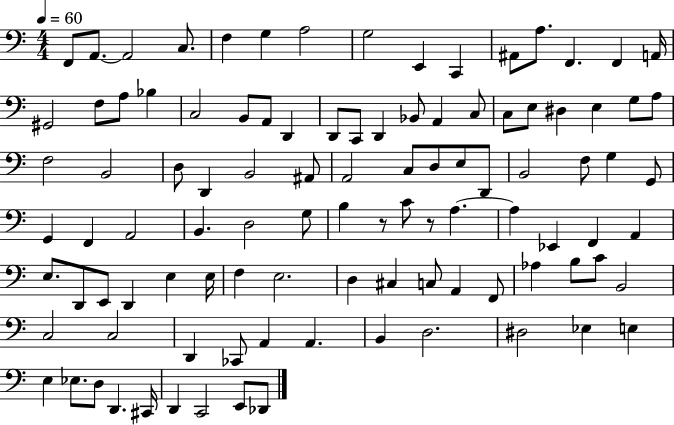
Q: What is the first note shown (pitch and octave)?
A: F2